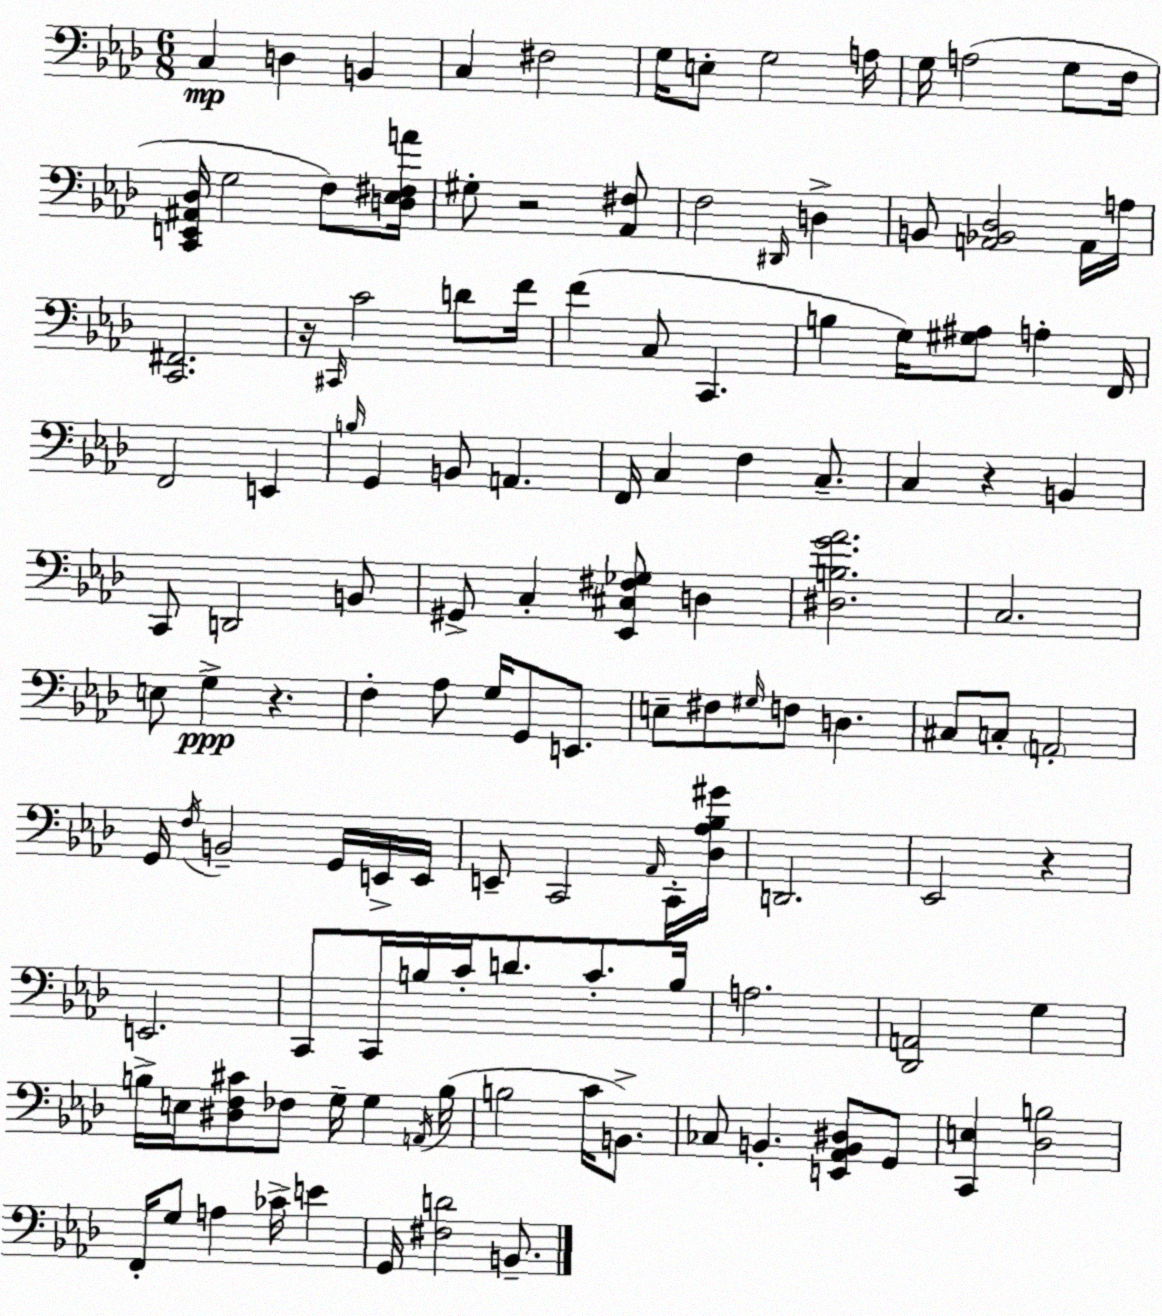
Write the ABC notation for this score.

X:1
T:
M:6/8
L:1/8
K:Ab clef=bass
!mp!C,2 =D,2 =B,,2 | C,2 ^F,4 | G,/2 .=E, G,4 =A,/2 | G,/2 (=A,4 G, F,/2 |
[C,,=E,,^A,,D,]/2 G,4 F,) [=D,_E,^F,=A]/2 | .^G, z4 [A,,^F,] | F,4 {^D,,/2} !accent!=D,2 | =B,, [=A,,_B,,D,]4 =A,,/2 =A,/2 |
[C,,^F,,]6 | z/2 {^C,,/2} =C4 =D F/2 | (F2 C, C,,3 | =B,2 G,/2) [^G,^A,] .=A,2 F,,/2 |
F,,4 =E,,2 | {=B,/2} G,,2 =B,, =A,,3 | F,,/2 C,2 F,2 !tenuto!C,3/2 | C,2 z2 =B,,2 |
C,, =D,,4 =B,, | !accent!^G,, .C,2 [E,,^C,^F,_G,] =D,2 | [^D,=B,GA]6 | C,6 |
=E, !ppp!!accent!G,2 z3 | .F,2 A, G,/2 G,, =E,,3/2 | !tenuto!=E, ^F, {^G,/2} =F, =D,3 | ^C, .=C, .=A,,4 |
G,,/2 {/F,/2} !tenuto!=B,,4 G,,/2 !accent!=E,,/2 =E,,/2 | !tenuto!=E,, C,,4 {A,,/2} .C,,/2 [D,A,B,^G]/2 | =D,,6 | E,,4 z2 |
=E,,6 | C,, C,,/2 =B,/2 .C/2 =D3/2 .C3/2 =B,/2 | =A,6 | [D,,=A,,]4 G,2 |
!accent!=B,/2 =E,/2 [^D,F,^C] _F, !tenuto!G,/2 G,2 {/=A,,/2} (=B,/2 | =B,4 C/2 !accent!=B,,3/2) | _C, .=B,,3 [=E,,A,,=B,,^D,] G,, | [C,,=E,]2 [D,=B,]4 |
.F,,/2 G, =A,2 !accent!_C/2 =E2 | G,,/2 [^F,=D]4 !tenuto!=B,,3/2 |]